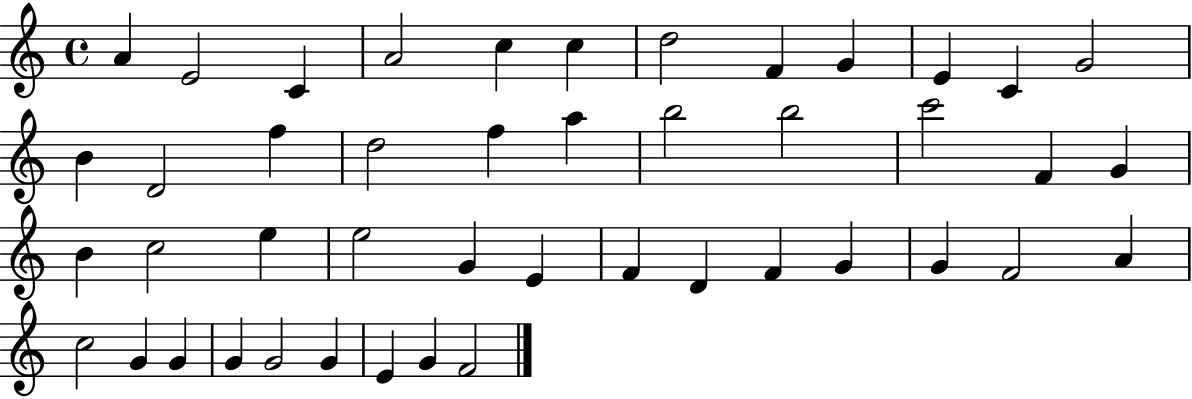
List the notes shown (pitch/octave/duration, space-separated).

A4/q E4/h C4/q A4/h C5/q C5/q D5/h F4/q G4/q E4/q C4/q G4/h B4/q D4/h F5/q D5/h F5/q A5/q B5/h B5/h C6/h F4/q G4/q B4/q C5/h E5/q E5/h G4/q E4/q F4/q D4/q F4/q G4/q G4/q F4/h A4/q C5/h G4/q G4/q G4/q G4/h G4/q E4/q G4/q F4/h